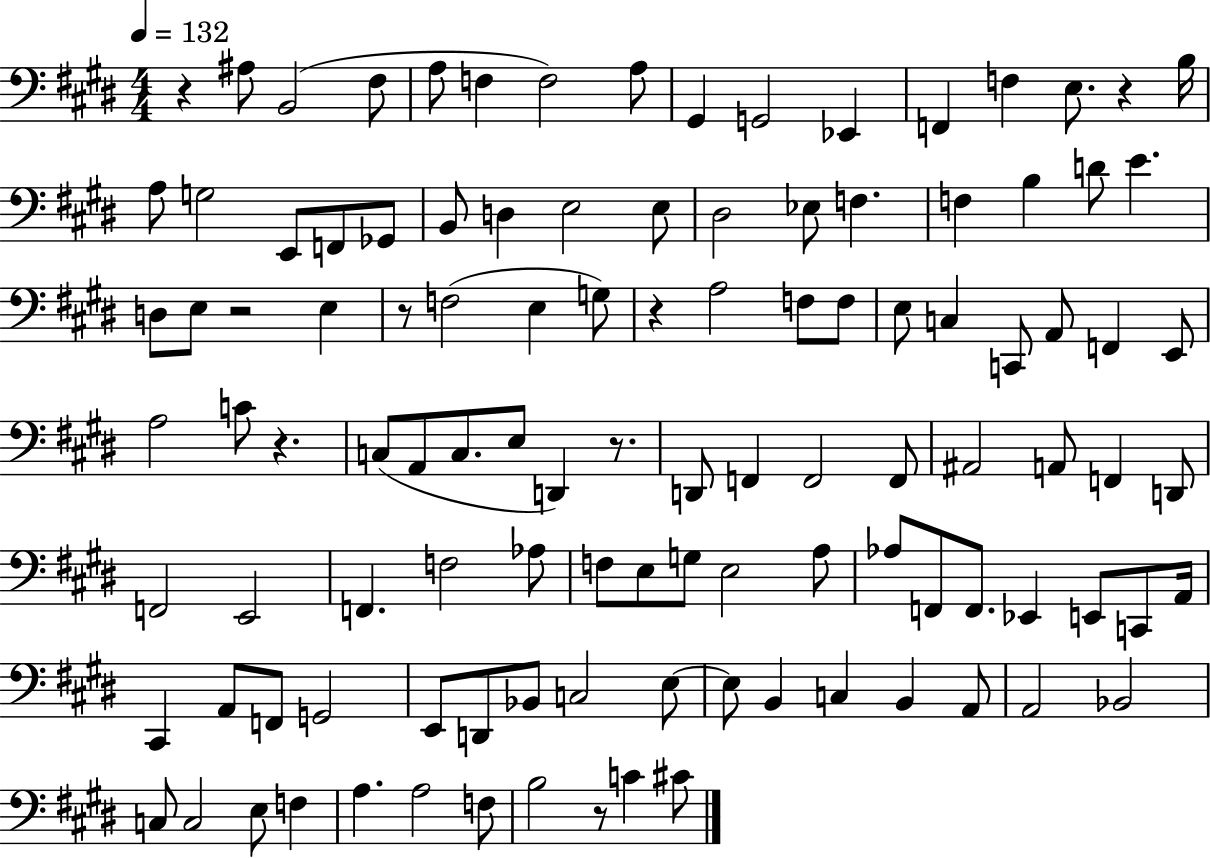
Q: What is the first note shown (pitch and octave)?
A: A#3